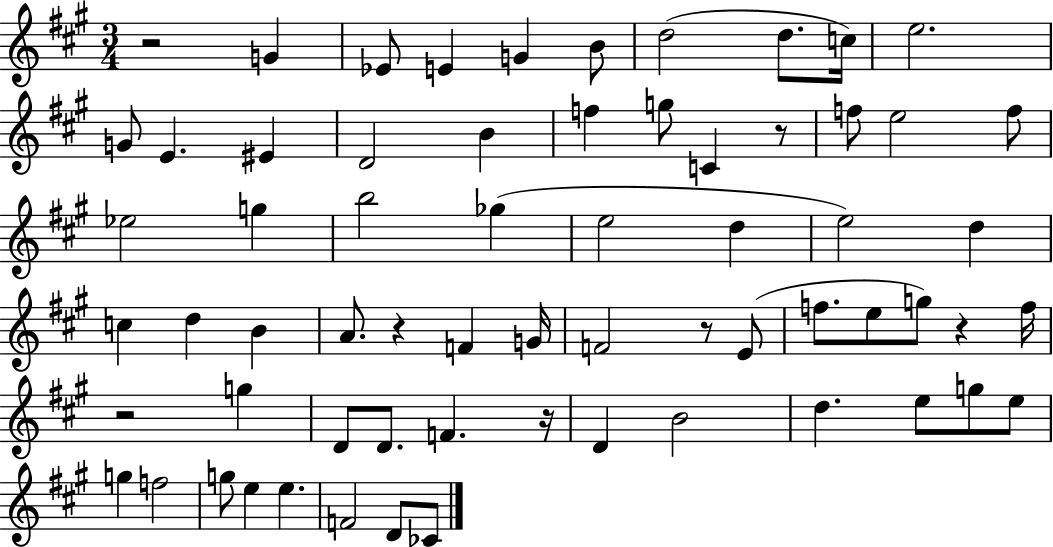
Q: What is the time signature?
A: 3/4